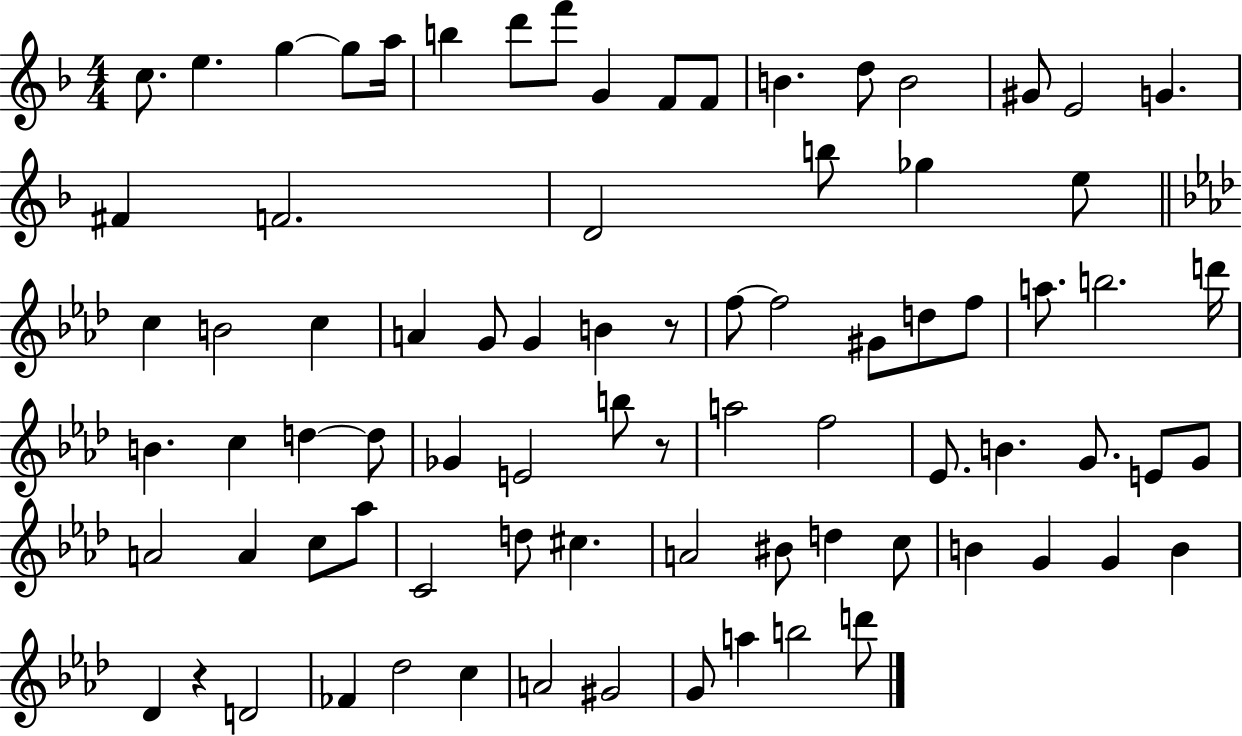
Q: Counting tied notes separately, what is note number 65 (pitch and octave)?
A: G4